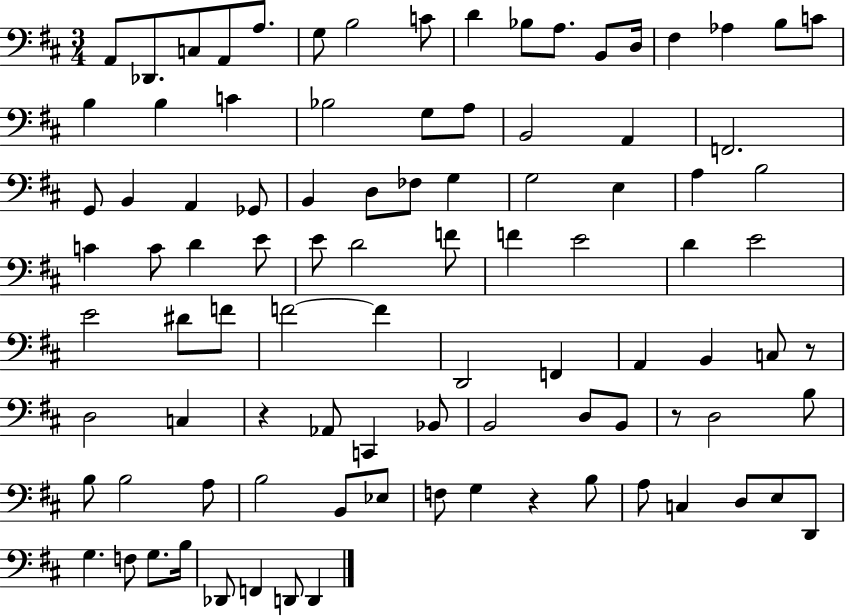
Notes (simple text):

A2/e Db2/e. C3/e A2/e A3/e. G3/e B3/h C4/e D4/q Bb3/e A3/e. B2/e D3/s F#3/q Ab3/q B3/e C4/e B3/q B3/q C4/q Bb3/h G3/e A3/e B2/h A2/q F2/h. G2/e B2/q A2/q Gb2/e B2/q D3/e Fb3/e G3/q G3/h E3/q A3/q B3/h C4/q C4/e D4/q E4/e E4/e D4/h F4/e F4/q E4/h D4/q E4/h E4/h D#4/e F4/e F4/h F4/q D2/h F2/q A2/q B2/q C3/e R/e D3/h C3/q R/q Ab2/e C2/q Bb2/e B2/h D3/e B2/e R/e D3/h B3/e B3/e B3/h A3/e B3/h B2/e Eb3/e F3/e G3/q R/q B3/e A3/e C3/q D3/e E3/e D2/e G3/q. F3/e G3/e. B3/s Db2/e F2/q D2/e D2/q